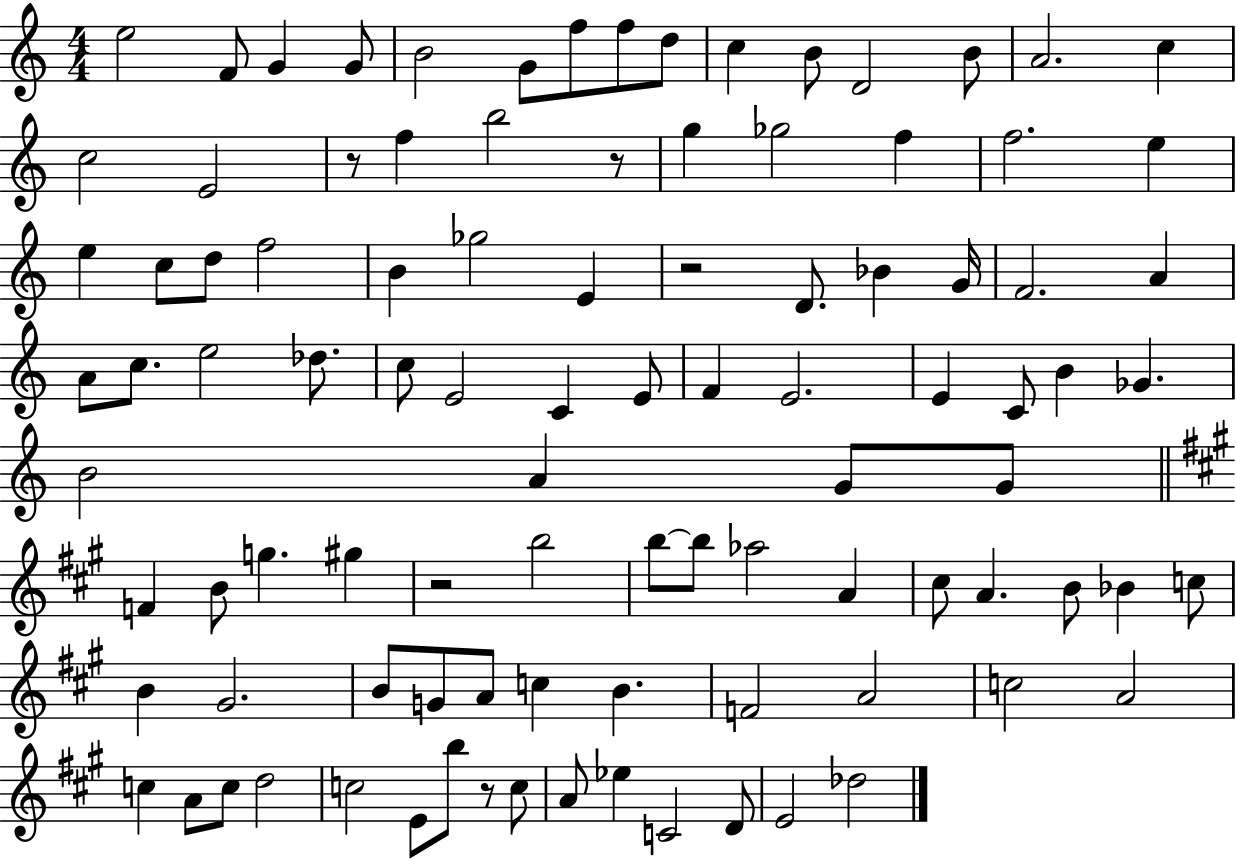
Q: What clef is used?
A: treble